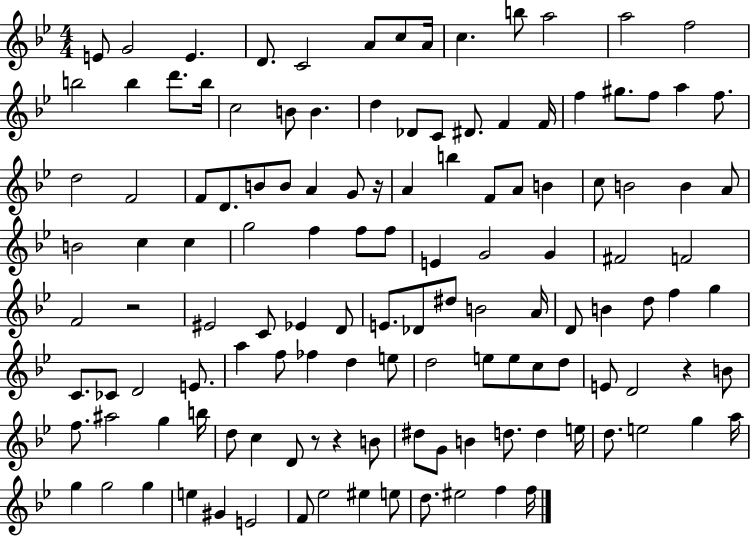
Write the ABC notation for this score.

X:1
T:
M:4/4
L:1/8
K:Bb
=E G4 =E3 | D3/2 C4 A c A/2 | c3 =b a4 | a4 f4 |
=b4 =b2 d'3/2 =b/2 | c4 =B =B3 | d2 _D C ^D3/2 F2 F/2 | f2 ^g3/2 f a2 f3/2 |
d4 F4 | F D3/2 =B =B A2 G z/2 | A2 =b2 F A =B2 | c =B4 =B2 A |
=B4 c2 c2 | g4 f2 f f | =E2 G4 G2 | ^F4 =F4 |
F4 z4 | ^E4 C _E2 D | =E3/2 _D ^d =B4 A/2 | D =B2 d f2 g2 |
C3/2 _C D4 =E3/2 | a2 f _f2 d2 =e | d4 =e =e c d | =E D4 z2 =B |
f3/2 ^a4 g2 =b/2 | d c2 D z z2 =B | ^d G =B2 =d3/2 =d2 =e/2 | d3/2 =e4 g2 a/2 |
g2 g4 g2 | =e2 ^G2 =E4 | F e4 ^e2 =e | d3/2 ^e4 f2 f/2 |]